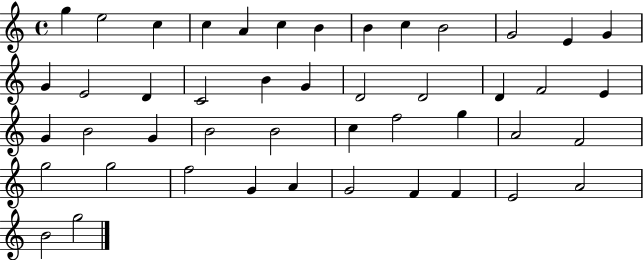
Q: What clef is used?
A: treble